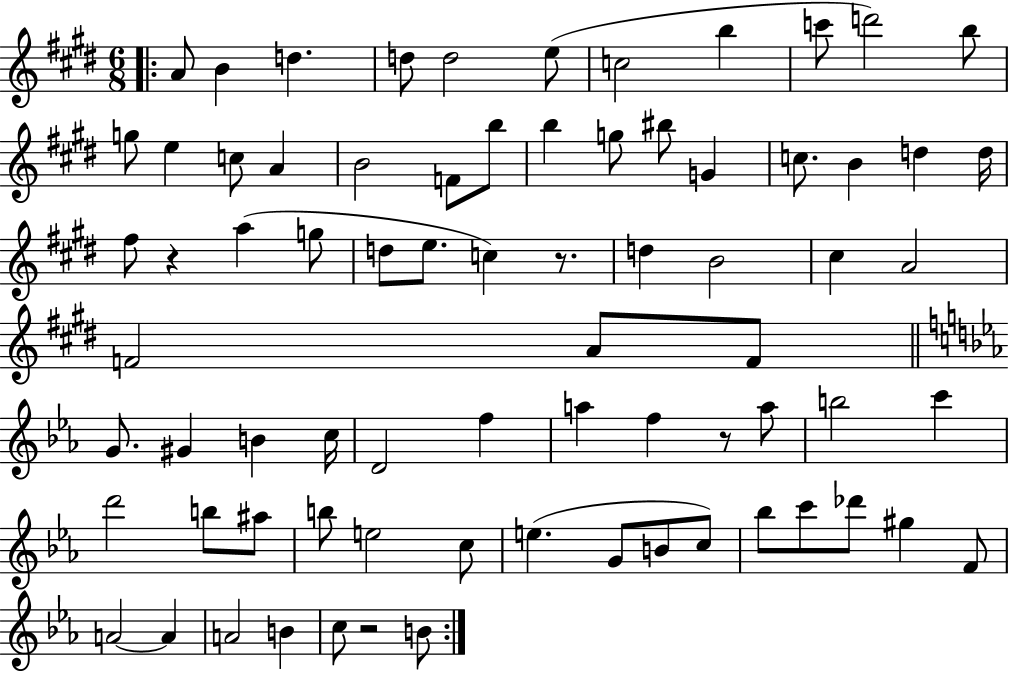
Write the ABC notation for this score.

X:1
T:
M:6/8
L:1/8
K:E
|: A B2 =d3 | =d =d4 (e | =c4 b2 | =c' =d'4) b |
=g e2 =c A2 | B4 =F b | b2 =g ^b =G2 | =c3/2 B2 =d2 =d/2 |
f z2 (a2 =g | =d e3/2 =c2) z3/2 | =d2 B4 | c2 A4 |
=F4 A =F ||
K:Eb
G3/2 ^G2 =B2 c/2 | D4 f2 | =a2 f2 z =a | =b4 c'2 |
d'4 =b ^a | =b =e4 c | (=e3 G =B c) | b c' _d' ^g2 F |
=A4- =A2 | =A4 =B2 | c z4 =B :|